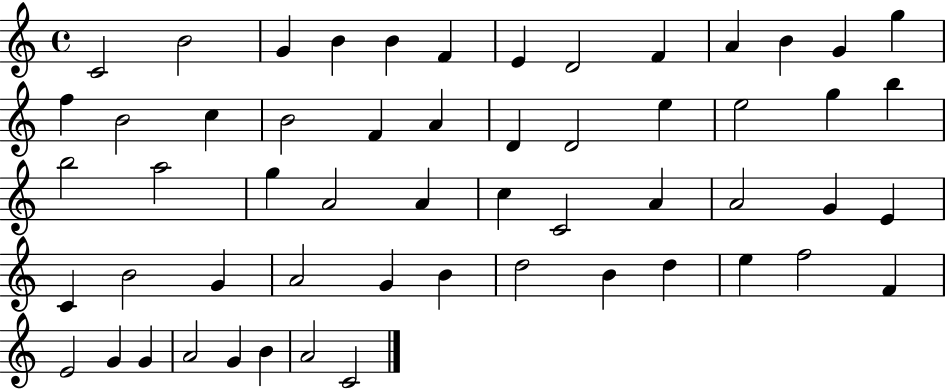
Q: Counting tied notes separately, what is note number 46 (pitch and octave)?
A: E5